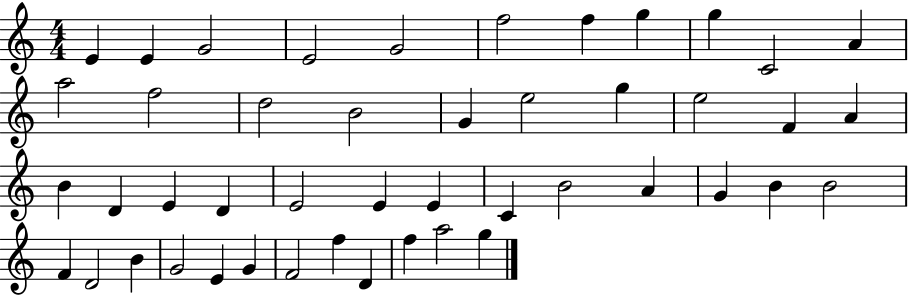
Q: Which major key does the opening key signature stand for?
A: C major